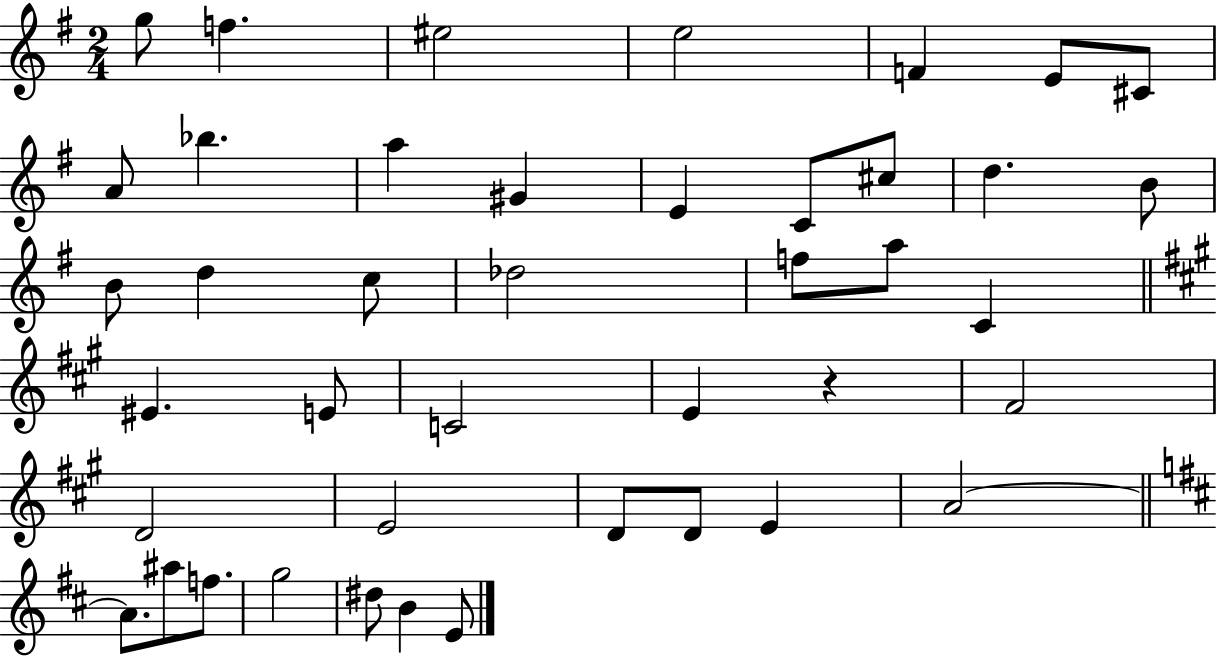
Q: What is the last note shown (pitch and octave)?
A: E4